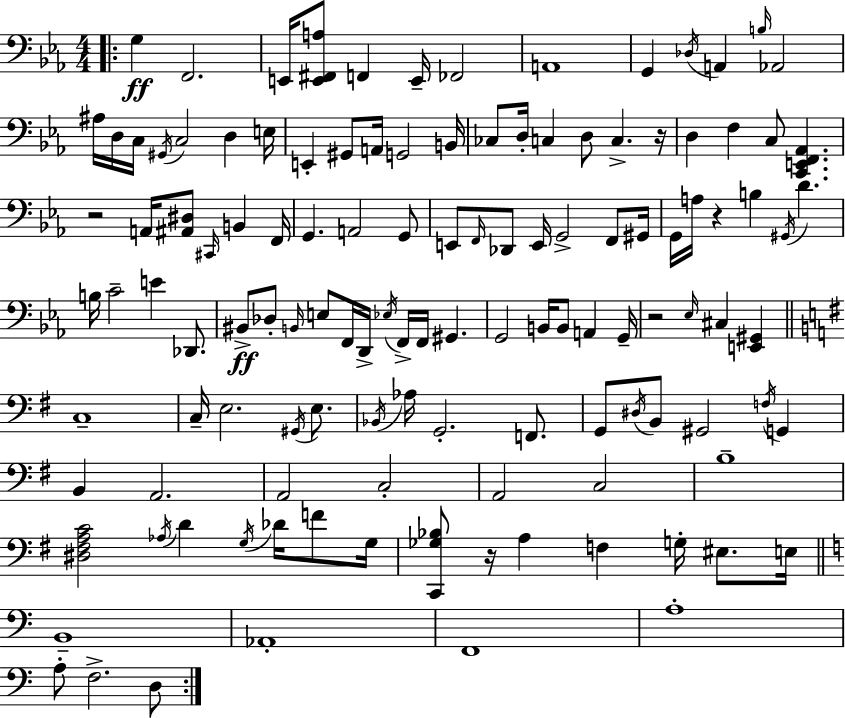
G3/q F2/h. E2/s [E2,F#2,A3]/e F2/q E2/s Fb2/h A2/w G2/q {Db3/s} A2/q {B3/s} Ab2/h A#3/s D3/s C3/s {G#2/s} C3/h D3/q E3/s E2/q G#2/e A2/s G2/h B2/s Cb3/e D3/s C3/q D3/e C3/q. R/s D3/q F3/q C3/e [C2,E2,F2,Ab2]/q. R/h A2/s [A#2,D#3]/e {C#2/s} B2/q F2/s G2/q. A2/h G2/e E2/e {F2/s} Db2/e E2/s G2/h F2/e G#2/s G2/s A3/s R/q B3/q {G#2/s} D4/q. B3/s C4/h E4/q Db2/e. B#2/e Db3/e {B2/s} E3/e F2/s D2/s {Eb3/s} F2/s F2/s G#2/q. G2/h B2/s B2/e A2/q G2/s R/h {Eb3/s} C#3/q [E2,G#2]/q C3/w C3/s E3/h. {G#2/s} E3/e. {Bb2/s} Ab3/s G2/h. F2/e. G2/e {D#3/s} B2/e G#2/h {F3/s} G2/q B2/q A2/h. A2/h C3/h A2/h C3/h B3/w [D#3,F#3,A3,C4]/h {Ab3/s} D4/q {G3/s} Db4/s F4/e G3/s [C2,Gb3,Bb3]/e R/s A3/q F3/q G3/s E#3/e. E3/s B2/w Ab2/w F2/w A3/w A3/e F3/h. D3/e